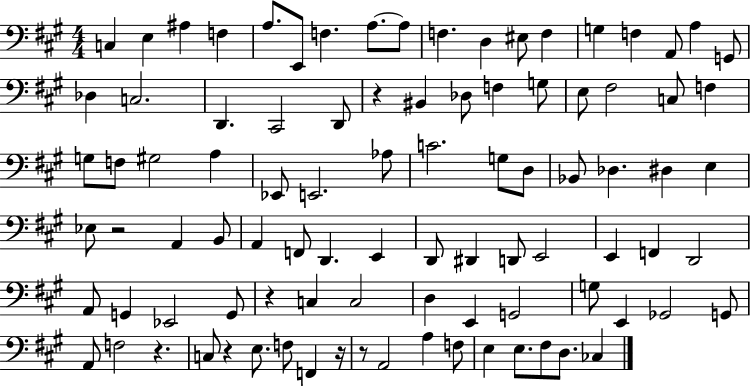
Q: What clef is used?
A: bass